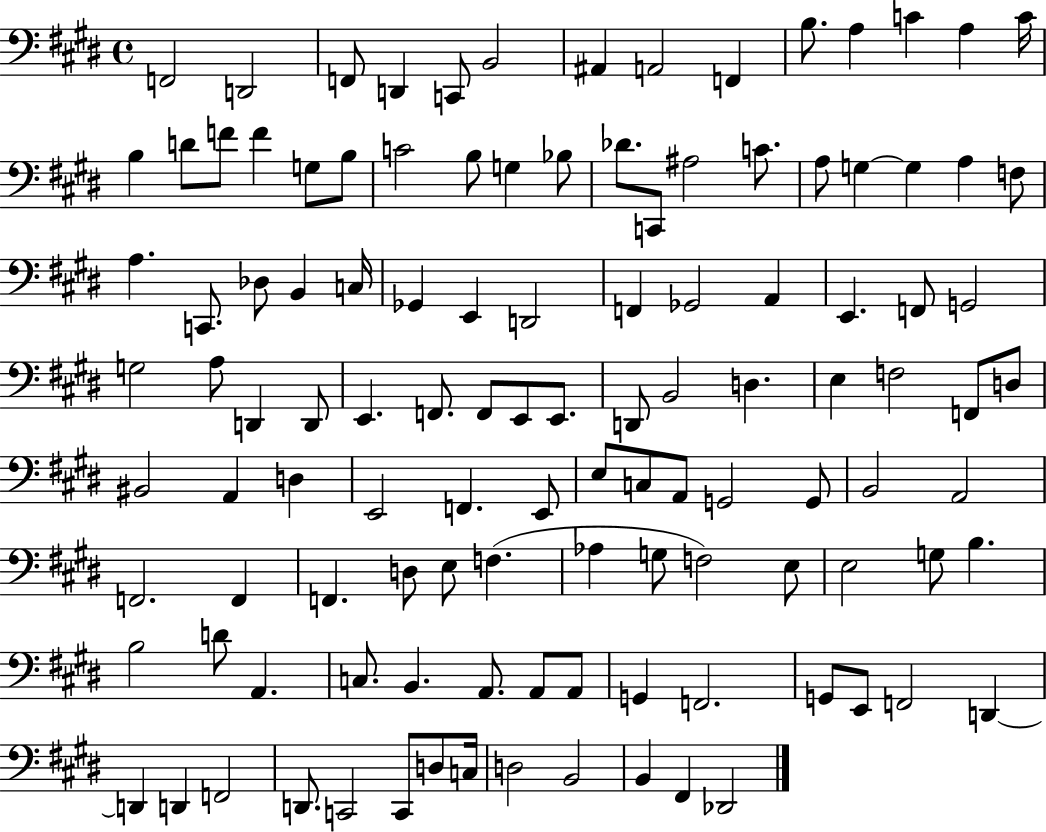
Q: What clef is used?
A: bass